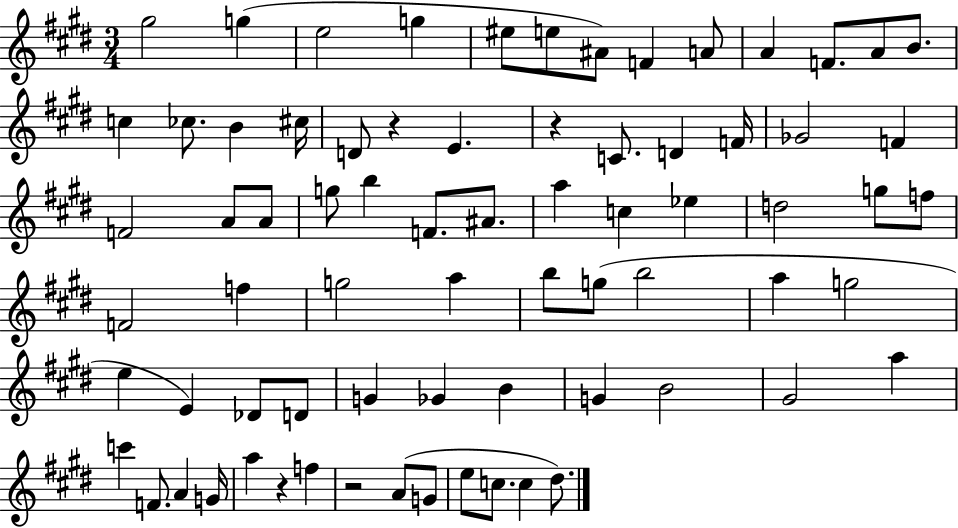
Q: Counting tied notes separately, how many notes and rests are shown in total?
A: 73